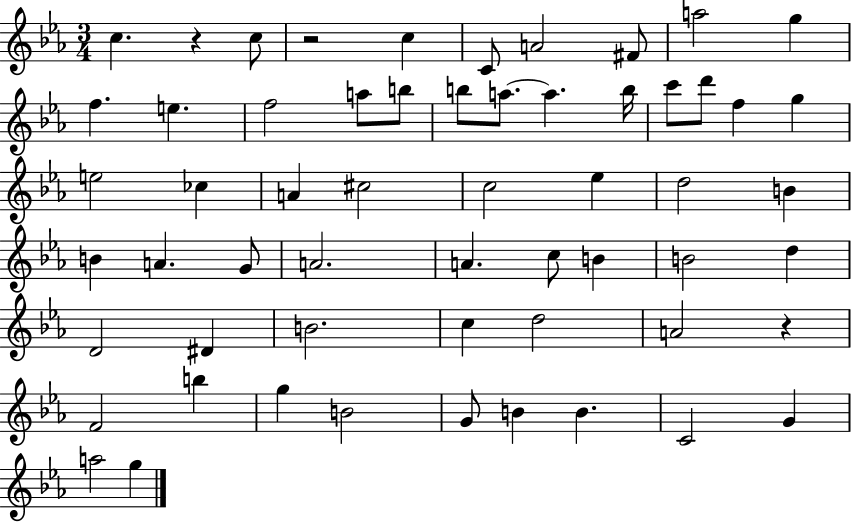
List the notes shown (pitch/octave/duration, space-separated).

C5/q. R/q C5/e R/h C5/q C4/e A4/h F#4/e A5/h G5/q F5/q. E5/q. F5/h A5/e B5/e B5/e A5/e. A5/q. B5/s C6/e D6/e F5/q G5/q E5/h Cb5/q A4/q C#5/h C5/h Eb5/q D5/h B4/q B4/q A4/q. G4/e A4/h. A4/q. C5/e B4/q B4/h D5/q D4/h D#4/q B4/h. C5/q D5/h A4/h R/q F4/h B5/q G5/q B4/h G4/e B4/q B4/q. C4/h G4/q A5/h G5/q